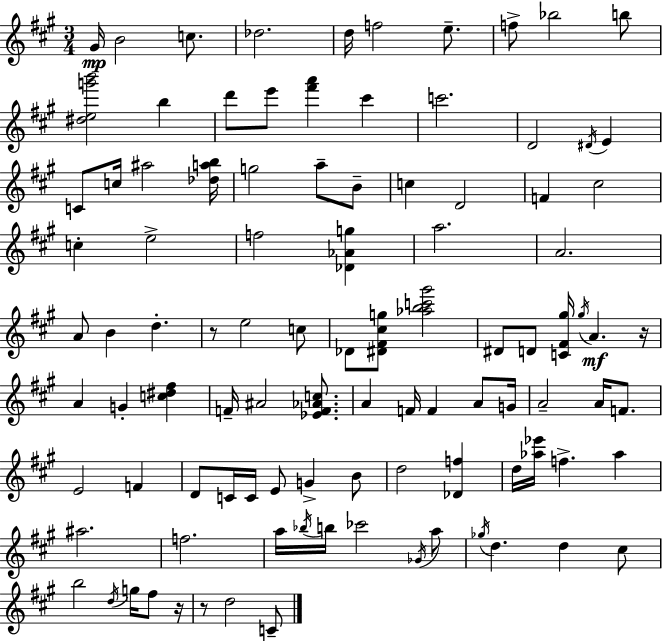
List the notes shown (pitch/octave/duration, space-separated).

G#4/s B4/h C5/e. Db5/h. D5/s F5/h E5/e. F5/e Bb5/h B5/e [D#5,E5,G6,B6]/h B5/q D6/e E6/e [F#6,A6]/q C#6/q C6/h. D4/h {D#4/s} E4/q C4/e C5/s A#5/h [Db5,A5,B5]/s G5/h A5/e B4/e C5/q D4/h F4/q C#5/h C5/q E5/h F5/h [Db4,Ab4,G5]/q A5/h. A4/h. A4/e B4/q D5/q. R/e E5/h C5/e Db4/e [D#4,F#4,C#5,G5]/e [Ab5,B5,C6,G#6]/h D#4/e D4/e [C4,F#4,G#5]/s {G#5/s} A4/q. R/s A4/q G4/q [C5,D#5,F#5]/q F4/s A#4/h [Eb4,F4,Ab4,C5]/e. A4/q F4/s F4/q A4/e G4/s A4/h A4/s F4/e. E4/h F4/q D4/e C4/s C4/s E4/e G4/q B4/e D5/h [Db4,F5]/q D5/s [Ab5,Eb6]/s F5/q. Ab5/q A#5/h. F5/h. A5/s {Bb5/s} B5/s Cb6/h {Gb4/s} A5/e {Gb5/s} D5/q. D5/q C#5/e B5/h {D5/s} G5/s F#5/e R/s R/e D5/h C4/e